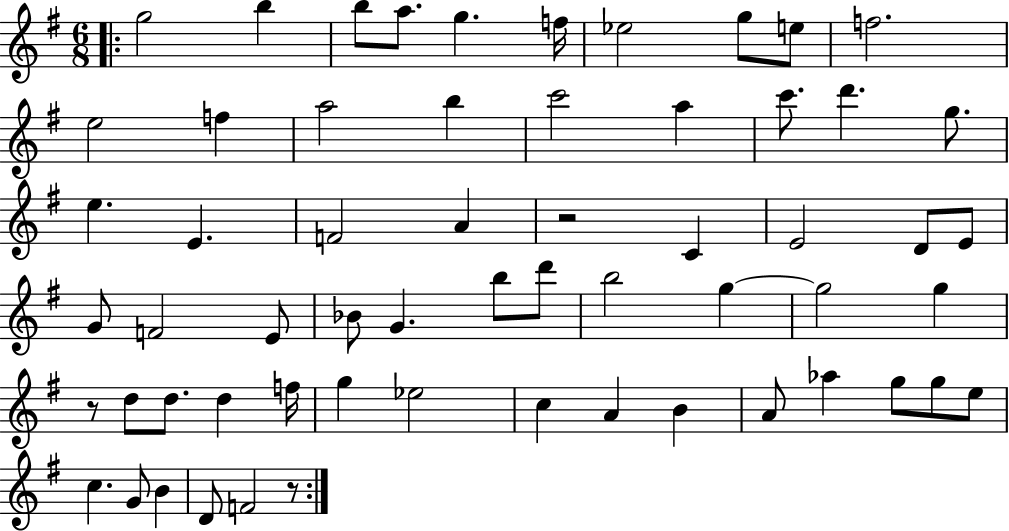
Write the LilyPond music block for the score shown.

{
  \clef treble
  \numericTimeSignature
  \time 6/8
  \key g \major
  \repeat volta 2 { \bar ".|:" g''2 b''4 | b''8 a''8. g''4. f''16 | ees''2 g''8 e''8 | f''2. | \break e''2 f''4 | a''2 b''4 | c'''2 a''4 | c'''8. d'''4. g''8. | \break e''4. e'4. | f'2 a'4 | r2 c'4 | e'2 d'8 e'8 | \break g'8 f'2 e'8 | bes'8 g'4. b''8 d'''8 | b''2 g''4~ | g''2 g''4 | \break r8 d''8 d''8. d''4 f''16 | g''4 ees''2 | c''4 a'4 b'4 | a'8 aes''4 g''8 g''8 e''8 | \break c''4. g'8 b'4 | d'8 f'2 r8 | }
}